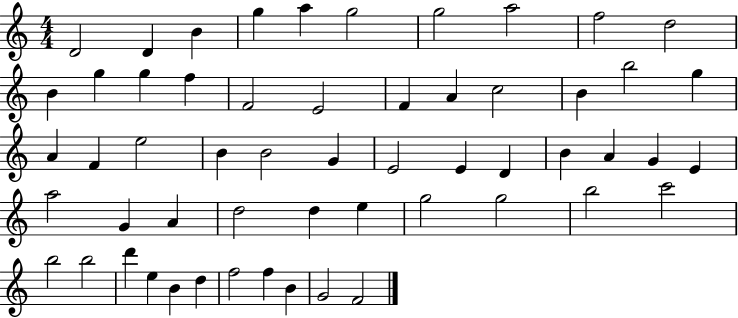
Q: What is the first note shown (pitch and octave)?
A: D4